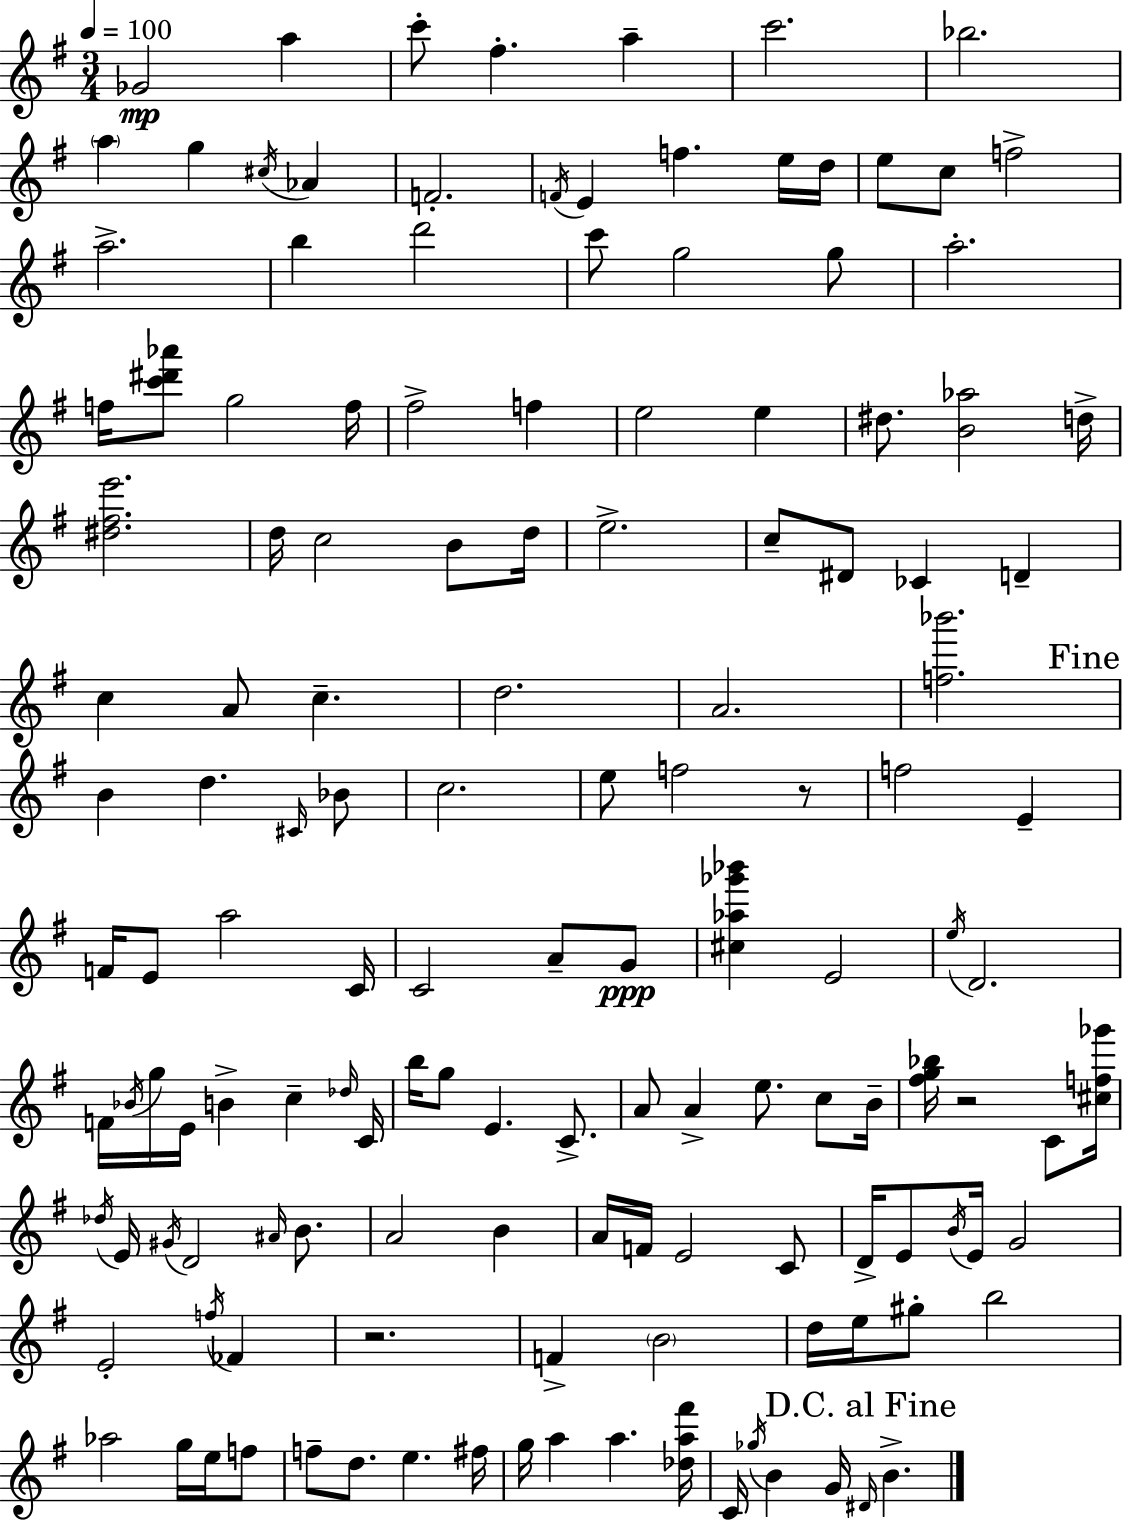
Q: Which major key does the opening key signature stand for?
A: G major